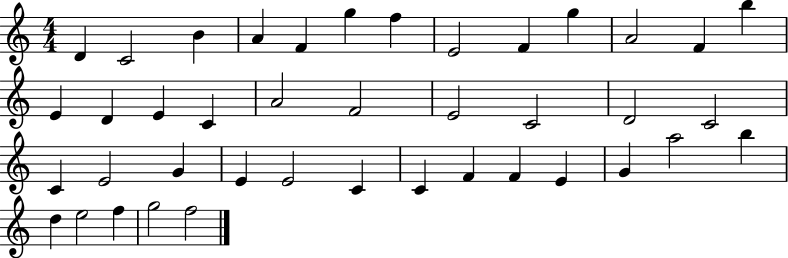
X:1
T:
M:4/4
L:1/8
K:C
D2 C4 B2 | A2 F2 g2 f2 | E4 F2 g2 | A4 F2 b2 |
E2 D2 E2 C2 | A4 F4 | E4 C4 | D4 C4 |
C2 E4 G2 | E2 E4 C2 | C2 F2 F2 E2 | G2 a4 b2 |
d2 e4 f2 | g4 f4 |]